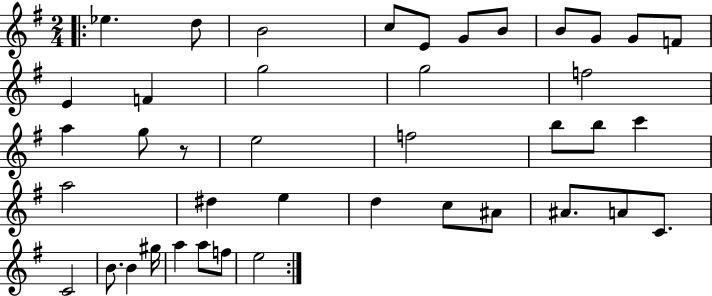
Eb5/q. D5/e B4/h C5/e E4/e G4/e B4/e B4/e G4/e G4/e F4/e E4/q F4/q G5/h G5/h F5/h A5/q G5/e R/e E5/h F5/h B5/e B5/e C6/q A5/h D#5/q E5/q D5/q C5/e A#4/e A#4/e. A4/e C4/e. C4/h B4/e. B4/q G#5/s A5/q A5/e F5/e E5/h